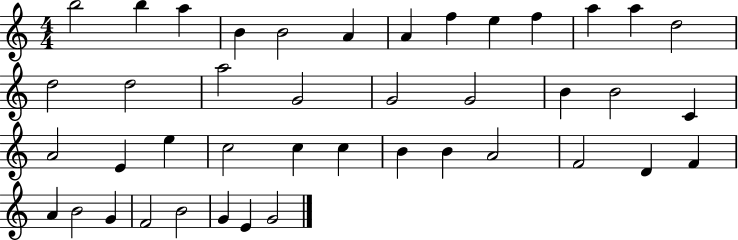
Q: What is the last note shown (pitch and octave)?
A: G4